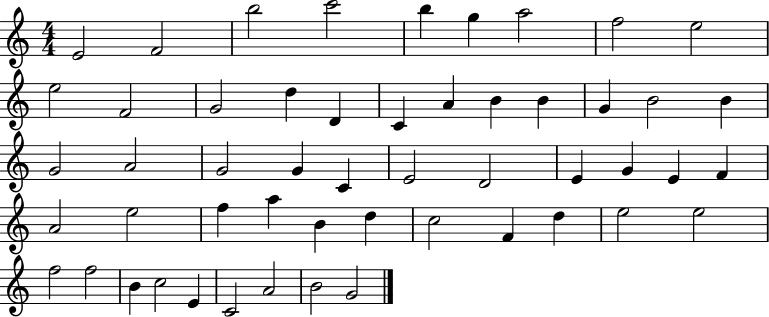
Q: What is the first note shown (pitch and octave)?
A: E4